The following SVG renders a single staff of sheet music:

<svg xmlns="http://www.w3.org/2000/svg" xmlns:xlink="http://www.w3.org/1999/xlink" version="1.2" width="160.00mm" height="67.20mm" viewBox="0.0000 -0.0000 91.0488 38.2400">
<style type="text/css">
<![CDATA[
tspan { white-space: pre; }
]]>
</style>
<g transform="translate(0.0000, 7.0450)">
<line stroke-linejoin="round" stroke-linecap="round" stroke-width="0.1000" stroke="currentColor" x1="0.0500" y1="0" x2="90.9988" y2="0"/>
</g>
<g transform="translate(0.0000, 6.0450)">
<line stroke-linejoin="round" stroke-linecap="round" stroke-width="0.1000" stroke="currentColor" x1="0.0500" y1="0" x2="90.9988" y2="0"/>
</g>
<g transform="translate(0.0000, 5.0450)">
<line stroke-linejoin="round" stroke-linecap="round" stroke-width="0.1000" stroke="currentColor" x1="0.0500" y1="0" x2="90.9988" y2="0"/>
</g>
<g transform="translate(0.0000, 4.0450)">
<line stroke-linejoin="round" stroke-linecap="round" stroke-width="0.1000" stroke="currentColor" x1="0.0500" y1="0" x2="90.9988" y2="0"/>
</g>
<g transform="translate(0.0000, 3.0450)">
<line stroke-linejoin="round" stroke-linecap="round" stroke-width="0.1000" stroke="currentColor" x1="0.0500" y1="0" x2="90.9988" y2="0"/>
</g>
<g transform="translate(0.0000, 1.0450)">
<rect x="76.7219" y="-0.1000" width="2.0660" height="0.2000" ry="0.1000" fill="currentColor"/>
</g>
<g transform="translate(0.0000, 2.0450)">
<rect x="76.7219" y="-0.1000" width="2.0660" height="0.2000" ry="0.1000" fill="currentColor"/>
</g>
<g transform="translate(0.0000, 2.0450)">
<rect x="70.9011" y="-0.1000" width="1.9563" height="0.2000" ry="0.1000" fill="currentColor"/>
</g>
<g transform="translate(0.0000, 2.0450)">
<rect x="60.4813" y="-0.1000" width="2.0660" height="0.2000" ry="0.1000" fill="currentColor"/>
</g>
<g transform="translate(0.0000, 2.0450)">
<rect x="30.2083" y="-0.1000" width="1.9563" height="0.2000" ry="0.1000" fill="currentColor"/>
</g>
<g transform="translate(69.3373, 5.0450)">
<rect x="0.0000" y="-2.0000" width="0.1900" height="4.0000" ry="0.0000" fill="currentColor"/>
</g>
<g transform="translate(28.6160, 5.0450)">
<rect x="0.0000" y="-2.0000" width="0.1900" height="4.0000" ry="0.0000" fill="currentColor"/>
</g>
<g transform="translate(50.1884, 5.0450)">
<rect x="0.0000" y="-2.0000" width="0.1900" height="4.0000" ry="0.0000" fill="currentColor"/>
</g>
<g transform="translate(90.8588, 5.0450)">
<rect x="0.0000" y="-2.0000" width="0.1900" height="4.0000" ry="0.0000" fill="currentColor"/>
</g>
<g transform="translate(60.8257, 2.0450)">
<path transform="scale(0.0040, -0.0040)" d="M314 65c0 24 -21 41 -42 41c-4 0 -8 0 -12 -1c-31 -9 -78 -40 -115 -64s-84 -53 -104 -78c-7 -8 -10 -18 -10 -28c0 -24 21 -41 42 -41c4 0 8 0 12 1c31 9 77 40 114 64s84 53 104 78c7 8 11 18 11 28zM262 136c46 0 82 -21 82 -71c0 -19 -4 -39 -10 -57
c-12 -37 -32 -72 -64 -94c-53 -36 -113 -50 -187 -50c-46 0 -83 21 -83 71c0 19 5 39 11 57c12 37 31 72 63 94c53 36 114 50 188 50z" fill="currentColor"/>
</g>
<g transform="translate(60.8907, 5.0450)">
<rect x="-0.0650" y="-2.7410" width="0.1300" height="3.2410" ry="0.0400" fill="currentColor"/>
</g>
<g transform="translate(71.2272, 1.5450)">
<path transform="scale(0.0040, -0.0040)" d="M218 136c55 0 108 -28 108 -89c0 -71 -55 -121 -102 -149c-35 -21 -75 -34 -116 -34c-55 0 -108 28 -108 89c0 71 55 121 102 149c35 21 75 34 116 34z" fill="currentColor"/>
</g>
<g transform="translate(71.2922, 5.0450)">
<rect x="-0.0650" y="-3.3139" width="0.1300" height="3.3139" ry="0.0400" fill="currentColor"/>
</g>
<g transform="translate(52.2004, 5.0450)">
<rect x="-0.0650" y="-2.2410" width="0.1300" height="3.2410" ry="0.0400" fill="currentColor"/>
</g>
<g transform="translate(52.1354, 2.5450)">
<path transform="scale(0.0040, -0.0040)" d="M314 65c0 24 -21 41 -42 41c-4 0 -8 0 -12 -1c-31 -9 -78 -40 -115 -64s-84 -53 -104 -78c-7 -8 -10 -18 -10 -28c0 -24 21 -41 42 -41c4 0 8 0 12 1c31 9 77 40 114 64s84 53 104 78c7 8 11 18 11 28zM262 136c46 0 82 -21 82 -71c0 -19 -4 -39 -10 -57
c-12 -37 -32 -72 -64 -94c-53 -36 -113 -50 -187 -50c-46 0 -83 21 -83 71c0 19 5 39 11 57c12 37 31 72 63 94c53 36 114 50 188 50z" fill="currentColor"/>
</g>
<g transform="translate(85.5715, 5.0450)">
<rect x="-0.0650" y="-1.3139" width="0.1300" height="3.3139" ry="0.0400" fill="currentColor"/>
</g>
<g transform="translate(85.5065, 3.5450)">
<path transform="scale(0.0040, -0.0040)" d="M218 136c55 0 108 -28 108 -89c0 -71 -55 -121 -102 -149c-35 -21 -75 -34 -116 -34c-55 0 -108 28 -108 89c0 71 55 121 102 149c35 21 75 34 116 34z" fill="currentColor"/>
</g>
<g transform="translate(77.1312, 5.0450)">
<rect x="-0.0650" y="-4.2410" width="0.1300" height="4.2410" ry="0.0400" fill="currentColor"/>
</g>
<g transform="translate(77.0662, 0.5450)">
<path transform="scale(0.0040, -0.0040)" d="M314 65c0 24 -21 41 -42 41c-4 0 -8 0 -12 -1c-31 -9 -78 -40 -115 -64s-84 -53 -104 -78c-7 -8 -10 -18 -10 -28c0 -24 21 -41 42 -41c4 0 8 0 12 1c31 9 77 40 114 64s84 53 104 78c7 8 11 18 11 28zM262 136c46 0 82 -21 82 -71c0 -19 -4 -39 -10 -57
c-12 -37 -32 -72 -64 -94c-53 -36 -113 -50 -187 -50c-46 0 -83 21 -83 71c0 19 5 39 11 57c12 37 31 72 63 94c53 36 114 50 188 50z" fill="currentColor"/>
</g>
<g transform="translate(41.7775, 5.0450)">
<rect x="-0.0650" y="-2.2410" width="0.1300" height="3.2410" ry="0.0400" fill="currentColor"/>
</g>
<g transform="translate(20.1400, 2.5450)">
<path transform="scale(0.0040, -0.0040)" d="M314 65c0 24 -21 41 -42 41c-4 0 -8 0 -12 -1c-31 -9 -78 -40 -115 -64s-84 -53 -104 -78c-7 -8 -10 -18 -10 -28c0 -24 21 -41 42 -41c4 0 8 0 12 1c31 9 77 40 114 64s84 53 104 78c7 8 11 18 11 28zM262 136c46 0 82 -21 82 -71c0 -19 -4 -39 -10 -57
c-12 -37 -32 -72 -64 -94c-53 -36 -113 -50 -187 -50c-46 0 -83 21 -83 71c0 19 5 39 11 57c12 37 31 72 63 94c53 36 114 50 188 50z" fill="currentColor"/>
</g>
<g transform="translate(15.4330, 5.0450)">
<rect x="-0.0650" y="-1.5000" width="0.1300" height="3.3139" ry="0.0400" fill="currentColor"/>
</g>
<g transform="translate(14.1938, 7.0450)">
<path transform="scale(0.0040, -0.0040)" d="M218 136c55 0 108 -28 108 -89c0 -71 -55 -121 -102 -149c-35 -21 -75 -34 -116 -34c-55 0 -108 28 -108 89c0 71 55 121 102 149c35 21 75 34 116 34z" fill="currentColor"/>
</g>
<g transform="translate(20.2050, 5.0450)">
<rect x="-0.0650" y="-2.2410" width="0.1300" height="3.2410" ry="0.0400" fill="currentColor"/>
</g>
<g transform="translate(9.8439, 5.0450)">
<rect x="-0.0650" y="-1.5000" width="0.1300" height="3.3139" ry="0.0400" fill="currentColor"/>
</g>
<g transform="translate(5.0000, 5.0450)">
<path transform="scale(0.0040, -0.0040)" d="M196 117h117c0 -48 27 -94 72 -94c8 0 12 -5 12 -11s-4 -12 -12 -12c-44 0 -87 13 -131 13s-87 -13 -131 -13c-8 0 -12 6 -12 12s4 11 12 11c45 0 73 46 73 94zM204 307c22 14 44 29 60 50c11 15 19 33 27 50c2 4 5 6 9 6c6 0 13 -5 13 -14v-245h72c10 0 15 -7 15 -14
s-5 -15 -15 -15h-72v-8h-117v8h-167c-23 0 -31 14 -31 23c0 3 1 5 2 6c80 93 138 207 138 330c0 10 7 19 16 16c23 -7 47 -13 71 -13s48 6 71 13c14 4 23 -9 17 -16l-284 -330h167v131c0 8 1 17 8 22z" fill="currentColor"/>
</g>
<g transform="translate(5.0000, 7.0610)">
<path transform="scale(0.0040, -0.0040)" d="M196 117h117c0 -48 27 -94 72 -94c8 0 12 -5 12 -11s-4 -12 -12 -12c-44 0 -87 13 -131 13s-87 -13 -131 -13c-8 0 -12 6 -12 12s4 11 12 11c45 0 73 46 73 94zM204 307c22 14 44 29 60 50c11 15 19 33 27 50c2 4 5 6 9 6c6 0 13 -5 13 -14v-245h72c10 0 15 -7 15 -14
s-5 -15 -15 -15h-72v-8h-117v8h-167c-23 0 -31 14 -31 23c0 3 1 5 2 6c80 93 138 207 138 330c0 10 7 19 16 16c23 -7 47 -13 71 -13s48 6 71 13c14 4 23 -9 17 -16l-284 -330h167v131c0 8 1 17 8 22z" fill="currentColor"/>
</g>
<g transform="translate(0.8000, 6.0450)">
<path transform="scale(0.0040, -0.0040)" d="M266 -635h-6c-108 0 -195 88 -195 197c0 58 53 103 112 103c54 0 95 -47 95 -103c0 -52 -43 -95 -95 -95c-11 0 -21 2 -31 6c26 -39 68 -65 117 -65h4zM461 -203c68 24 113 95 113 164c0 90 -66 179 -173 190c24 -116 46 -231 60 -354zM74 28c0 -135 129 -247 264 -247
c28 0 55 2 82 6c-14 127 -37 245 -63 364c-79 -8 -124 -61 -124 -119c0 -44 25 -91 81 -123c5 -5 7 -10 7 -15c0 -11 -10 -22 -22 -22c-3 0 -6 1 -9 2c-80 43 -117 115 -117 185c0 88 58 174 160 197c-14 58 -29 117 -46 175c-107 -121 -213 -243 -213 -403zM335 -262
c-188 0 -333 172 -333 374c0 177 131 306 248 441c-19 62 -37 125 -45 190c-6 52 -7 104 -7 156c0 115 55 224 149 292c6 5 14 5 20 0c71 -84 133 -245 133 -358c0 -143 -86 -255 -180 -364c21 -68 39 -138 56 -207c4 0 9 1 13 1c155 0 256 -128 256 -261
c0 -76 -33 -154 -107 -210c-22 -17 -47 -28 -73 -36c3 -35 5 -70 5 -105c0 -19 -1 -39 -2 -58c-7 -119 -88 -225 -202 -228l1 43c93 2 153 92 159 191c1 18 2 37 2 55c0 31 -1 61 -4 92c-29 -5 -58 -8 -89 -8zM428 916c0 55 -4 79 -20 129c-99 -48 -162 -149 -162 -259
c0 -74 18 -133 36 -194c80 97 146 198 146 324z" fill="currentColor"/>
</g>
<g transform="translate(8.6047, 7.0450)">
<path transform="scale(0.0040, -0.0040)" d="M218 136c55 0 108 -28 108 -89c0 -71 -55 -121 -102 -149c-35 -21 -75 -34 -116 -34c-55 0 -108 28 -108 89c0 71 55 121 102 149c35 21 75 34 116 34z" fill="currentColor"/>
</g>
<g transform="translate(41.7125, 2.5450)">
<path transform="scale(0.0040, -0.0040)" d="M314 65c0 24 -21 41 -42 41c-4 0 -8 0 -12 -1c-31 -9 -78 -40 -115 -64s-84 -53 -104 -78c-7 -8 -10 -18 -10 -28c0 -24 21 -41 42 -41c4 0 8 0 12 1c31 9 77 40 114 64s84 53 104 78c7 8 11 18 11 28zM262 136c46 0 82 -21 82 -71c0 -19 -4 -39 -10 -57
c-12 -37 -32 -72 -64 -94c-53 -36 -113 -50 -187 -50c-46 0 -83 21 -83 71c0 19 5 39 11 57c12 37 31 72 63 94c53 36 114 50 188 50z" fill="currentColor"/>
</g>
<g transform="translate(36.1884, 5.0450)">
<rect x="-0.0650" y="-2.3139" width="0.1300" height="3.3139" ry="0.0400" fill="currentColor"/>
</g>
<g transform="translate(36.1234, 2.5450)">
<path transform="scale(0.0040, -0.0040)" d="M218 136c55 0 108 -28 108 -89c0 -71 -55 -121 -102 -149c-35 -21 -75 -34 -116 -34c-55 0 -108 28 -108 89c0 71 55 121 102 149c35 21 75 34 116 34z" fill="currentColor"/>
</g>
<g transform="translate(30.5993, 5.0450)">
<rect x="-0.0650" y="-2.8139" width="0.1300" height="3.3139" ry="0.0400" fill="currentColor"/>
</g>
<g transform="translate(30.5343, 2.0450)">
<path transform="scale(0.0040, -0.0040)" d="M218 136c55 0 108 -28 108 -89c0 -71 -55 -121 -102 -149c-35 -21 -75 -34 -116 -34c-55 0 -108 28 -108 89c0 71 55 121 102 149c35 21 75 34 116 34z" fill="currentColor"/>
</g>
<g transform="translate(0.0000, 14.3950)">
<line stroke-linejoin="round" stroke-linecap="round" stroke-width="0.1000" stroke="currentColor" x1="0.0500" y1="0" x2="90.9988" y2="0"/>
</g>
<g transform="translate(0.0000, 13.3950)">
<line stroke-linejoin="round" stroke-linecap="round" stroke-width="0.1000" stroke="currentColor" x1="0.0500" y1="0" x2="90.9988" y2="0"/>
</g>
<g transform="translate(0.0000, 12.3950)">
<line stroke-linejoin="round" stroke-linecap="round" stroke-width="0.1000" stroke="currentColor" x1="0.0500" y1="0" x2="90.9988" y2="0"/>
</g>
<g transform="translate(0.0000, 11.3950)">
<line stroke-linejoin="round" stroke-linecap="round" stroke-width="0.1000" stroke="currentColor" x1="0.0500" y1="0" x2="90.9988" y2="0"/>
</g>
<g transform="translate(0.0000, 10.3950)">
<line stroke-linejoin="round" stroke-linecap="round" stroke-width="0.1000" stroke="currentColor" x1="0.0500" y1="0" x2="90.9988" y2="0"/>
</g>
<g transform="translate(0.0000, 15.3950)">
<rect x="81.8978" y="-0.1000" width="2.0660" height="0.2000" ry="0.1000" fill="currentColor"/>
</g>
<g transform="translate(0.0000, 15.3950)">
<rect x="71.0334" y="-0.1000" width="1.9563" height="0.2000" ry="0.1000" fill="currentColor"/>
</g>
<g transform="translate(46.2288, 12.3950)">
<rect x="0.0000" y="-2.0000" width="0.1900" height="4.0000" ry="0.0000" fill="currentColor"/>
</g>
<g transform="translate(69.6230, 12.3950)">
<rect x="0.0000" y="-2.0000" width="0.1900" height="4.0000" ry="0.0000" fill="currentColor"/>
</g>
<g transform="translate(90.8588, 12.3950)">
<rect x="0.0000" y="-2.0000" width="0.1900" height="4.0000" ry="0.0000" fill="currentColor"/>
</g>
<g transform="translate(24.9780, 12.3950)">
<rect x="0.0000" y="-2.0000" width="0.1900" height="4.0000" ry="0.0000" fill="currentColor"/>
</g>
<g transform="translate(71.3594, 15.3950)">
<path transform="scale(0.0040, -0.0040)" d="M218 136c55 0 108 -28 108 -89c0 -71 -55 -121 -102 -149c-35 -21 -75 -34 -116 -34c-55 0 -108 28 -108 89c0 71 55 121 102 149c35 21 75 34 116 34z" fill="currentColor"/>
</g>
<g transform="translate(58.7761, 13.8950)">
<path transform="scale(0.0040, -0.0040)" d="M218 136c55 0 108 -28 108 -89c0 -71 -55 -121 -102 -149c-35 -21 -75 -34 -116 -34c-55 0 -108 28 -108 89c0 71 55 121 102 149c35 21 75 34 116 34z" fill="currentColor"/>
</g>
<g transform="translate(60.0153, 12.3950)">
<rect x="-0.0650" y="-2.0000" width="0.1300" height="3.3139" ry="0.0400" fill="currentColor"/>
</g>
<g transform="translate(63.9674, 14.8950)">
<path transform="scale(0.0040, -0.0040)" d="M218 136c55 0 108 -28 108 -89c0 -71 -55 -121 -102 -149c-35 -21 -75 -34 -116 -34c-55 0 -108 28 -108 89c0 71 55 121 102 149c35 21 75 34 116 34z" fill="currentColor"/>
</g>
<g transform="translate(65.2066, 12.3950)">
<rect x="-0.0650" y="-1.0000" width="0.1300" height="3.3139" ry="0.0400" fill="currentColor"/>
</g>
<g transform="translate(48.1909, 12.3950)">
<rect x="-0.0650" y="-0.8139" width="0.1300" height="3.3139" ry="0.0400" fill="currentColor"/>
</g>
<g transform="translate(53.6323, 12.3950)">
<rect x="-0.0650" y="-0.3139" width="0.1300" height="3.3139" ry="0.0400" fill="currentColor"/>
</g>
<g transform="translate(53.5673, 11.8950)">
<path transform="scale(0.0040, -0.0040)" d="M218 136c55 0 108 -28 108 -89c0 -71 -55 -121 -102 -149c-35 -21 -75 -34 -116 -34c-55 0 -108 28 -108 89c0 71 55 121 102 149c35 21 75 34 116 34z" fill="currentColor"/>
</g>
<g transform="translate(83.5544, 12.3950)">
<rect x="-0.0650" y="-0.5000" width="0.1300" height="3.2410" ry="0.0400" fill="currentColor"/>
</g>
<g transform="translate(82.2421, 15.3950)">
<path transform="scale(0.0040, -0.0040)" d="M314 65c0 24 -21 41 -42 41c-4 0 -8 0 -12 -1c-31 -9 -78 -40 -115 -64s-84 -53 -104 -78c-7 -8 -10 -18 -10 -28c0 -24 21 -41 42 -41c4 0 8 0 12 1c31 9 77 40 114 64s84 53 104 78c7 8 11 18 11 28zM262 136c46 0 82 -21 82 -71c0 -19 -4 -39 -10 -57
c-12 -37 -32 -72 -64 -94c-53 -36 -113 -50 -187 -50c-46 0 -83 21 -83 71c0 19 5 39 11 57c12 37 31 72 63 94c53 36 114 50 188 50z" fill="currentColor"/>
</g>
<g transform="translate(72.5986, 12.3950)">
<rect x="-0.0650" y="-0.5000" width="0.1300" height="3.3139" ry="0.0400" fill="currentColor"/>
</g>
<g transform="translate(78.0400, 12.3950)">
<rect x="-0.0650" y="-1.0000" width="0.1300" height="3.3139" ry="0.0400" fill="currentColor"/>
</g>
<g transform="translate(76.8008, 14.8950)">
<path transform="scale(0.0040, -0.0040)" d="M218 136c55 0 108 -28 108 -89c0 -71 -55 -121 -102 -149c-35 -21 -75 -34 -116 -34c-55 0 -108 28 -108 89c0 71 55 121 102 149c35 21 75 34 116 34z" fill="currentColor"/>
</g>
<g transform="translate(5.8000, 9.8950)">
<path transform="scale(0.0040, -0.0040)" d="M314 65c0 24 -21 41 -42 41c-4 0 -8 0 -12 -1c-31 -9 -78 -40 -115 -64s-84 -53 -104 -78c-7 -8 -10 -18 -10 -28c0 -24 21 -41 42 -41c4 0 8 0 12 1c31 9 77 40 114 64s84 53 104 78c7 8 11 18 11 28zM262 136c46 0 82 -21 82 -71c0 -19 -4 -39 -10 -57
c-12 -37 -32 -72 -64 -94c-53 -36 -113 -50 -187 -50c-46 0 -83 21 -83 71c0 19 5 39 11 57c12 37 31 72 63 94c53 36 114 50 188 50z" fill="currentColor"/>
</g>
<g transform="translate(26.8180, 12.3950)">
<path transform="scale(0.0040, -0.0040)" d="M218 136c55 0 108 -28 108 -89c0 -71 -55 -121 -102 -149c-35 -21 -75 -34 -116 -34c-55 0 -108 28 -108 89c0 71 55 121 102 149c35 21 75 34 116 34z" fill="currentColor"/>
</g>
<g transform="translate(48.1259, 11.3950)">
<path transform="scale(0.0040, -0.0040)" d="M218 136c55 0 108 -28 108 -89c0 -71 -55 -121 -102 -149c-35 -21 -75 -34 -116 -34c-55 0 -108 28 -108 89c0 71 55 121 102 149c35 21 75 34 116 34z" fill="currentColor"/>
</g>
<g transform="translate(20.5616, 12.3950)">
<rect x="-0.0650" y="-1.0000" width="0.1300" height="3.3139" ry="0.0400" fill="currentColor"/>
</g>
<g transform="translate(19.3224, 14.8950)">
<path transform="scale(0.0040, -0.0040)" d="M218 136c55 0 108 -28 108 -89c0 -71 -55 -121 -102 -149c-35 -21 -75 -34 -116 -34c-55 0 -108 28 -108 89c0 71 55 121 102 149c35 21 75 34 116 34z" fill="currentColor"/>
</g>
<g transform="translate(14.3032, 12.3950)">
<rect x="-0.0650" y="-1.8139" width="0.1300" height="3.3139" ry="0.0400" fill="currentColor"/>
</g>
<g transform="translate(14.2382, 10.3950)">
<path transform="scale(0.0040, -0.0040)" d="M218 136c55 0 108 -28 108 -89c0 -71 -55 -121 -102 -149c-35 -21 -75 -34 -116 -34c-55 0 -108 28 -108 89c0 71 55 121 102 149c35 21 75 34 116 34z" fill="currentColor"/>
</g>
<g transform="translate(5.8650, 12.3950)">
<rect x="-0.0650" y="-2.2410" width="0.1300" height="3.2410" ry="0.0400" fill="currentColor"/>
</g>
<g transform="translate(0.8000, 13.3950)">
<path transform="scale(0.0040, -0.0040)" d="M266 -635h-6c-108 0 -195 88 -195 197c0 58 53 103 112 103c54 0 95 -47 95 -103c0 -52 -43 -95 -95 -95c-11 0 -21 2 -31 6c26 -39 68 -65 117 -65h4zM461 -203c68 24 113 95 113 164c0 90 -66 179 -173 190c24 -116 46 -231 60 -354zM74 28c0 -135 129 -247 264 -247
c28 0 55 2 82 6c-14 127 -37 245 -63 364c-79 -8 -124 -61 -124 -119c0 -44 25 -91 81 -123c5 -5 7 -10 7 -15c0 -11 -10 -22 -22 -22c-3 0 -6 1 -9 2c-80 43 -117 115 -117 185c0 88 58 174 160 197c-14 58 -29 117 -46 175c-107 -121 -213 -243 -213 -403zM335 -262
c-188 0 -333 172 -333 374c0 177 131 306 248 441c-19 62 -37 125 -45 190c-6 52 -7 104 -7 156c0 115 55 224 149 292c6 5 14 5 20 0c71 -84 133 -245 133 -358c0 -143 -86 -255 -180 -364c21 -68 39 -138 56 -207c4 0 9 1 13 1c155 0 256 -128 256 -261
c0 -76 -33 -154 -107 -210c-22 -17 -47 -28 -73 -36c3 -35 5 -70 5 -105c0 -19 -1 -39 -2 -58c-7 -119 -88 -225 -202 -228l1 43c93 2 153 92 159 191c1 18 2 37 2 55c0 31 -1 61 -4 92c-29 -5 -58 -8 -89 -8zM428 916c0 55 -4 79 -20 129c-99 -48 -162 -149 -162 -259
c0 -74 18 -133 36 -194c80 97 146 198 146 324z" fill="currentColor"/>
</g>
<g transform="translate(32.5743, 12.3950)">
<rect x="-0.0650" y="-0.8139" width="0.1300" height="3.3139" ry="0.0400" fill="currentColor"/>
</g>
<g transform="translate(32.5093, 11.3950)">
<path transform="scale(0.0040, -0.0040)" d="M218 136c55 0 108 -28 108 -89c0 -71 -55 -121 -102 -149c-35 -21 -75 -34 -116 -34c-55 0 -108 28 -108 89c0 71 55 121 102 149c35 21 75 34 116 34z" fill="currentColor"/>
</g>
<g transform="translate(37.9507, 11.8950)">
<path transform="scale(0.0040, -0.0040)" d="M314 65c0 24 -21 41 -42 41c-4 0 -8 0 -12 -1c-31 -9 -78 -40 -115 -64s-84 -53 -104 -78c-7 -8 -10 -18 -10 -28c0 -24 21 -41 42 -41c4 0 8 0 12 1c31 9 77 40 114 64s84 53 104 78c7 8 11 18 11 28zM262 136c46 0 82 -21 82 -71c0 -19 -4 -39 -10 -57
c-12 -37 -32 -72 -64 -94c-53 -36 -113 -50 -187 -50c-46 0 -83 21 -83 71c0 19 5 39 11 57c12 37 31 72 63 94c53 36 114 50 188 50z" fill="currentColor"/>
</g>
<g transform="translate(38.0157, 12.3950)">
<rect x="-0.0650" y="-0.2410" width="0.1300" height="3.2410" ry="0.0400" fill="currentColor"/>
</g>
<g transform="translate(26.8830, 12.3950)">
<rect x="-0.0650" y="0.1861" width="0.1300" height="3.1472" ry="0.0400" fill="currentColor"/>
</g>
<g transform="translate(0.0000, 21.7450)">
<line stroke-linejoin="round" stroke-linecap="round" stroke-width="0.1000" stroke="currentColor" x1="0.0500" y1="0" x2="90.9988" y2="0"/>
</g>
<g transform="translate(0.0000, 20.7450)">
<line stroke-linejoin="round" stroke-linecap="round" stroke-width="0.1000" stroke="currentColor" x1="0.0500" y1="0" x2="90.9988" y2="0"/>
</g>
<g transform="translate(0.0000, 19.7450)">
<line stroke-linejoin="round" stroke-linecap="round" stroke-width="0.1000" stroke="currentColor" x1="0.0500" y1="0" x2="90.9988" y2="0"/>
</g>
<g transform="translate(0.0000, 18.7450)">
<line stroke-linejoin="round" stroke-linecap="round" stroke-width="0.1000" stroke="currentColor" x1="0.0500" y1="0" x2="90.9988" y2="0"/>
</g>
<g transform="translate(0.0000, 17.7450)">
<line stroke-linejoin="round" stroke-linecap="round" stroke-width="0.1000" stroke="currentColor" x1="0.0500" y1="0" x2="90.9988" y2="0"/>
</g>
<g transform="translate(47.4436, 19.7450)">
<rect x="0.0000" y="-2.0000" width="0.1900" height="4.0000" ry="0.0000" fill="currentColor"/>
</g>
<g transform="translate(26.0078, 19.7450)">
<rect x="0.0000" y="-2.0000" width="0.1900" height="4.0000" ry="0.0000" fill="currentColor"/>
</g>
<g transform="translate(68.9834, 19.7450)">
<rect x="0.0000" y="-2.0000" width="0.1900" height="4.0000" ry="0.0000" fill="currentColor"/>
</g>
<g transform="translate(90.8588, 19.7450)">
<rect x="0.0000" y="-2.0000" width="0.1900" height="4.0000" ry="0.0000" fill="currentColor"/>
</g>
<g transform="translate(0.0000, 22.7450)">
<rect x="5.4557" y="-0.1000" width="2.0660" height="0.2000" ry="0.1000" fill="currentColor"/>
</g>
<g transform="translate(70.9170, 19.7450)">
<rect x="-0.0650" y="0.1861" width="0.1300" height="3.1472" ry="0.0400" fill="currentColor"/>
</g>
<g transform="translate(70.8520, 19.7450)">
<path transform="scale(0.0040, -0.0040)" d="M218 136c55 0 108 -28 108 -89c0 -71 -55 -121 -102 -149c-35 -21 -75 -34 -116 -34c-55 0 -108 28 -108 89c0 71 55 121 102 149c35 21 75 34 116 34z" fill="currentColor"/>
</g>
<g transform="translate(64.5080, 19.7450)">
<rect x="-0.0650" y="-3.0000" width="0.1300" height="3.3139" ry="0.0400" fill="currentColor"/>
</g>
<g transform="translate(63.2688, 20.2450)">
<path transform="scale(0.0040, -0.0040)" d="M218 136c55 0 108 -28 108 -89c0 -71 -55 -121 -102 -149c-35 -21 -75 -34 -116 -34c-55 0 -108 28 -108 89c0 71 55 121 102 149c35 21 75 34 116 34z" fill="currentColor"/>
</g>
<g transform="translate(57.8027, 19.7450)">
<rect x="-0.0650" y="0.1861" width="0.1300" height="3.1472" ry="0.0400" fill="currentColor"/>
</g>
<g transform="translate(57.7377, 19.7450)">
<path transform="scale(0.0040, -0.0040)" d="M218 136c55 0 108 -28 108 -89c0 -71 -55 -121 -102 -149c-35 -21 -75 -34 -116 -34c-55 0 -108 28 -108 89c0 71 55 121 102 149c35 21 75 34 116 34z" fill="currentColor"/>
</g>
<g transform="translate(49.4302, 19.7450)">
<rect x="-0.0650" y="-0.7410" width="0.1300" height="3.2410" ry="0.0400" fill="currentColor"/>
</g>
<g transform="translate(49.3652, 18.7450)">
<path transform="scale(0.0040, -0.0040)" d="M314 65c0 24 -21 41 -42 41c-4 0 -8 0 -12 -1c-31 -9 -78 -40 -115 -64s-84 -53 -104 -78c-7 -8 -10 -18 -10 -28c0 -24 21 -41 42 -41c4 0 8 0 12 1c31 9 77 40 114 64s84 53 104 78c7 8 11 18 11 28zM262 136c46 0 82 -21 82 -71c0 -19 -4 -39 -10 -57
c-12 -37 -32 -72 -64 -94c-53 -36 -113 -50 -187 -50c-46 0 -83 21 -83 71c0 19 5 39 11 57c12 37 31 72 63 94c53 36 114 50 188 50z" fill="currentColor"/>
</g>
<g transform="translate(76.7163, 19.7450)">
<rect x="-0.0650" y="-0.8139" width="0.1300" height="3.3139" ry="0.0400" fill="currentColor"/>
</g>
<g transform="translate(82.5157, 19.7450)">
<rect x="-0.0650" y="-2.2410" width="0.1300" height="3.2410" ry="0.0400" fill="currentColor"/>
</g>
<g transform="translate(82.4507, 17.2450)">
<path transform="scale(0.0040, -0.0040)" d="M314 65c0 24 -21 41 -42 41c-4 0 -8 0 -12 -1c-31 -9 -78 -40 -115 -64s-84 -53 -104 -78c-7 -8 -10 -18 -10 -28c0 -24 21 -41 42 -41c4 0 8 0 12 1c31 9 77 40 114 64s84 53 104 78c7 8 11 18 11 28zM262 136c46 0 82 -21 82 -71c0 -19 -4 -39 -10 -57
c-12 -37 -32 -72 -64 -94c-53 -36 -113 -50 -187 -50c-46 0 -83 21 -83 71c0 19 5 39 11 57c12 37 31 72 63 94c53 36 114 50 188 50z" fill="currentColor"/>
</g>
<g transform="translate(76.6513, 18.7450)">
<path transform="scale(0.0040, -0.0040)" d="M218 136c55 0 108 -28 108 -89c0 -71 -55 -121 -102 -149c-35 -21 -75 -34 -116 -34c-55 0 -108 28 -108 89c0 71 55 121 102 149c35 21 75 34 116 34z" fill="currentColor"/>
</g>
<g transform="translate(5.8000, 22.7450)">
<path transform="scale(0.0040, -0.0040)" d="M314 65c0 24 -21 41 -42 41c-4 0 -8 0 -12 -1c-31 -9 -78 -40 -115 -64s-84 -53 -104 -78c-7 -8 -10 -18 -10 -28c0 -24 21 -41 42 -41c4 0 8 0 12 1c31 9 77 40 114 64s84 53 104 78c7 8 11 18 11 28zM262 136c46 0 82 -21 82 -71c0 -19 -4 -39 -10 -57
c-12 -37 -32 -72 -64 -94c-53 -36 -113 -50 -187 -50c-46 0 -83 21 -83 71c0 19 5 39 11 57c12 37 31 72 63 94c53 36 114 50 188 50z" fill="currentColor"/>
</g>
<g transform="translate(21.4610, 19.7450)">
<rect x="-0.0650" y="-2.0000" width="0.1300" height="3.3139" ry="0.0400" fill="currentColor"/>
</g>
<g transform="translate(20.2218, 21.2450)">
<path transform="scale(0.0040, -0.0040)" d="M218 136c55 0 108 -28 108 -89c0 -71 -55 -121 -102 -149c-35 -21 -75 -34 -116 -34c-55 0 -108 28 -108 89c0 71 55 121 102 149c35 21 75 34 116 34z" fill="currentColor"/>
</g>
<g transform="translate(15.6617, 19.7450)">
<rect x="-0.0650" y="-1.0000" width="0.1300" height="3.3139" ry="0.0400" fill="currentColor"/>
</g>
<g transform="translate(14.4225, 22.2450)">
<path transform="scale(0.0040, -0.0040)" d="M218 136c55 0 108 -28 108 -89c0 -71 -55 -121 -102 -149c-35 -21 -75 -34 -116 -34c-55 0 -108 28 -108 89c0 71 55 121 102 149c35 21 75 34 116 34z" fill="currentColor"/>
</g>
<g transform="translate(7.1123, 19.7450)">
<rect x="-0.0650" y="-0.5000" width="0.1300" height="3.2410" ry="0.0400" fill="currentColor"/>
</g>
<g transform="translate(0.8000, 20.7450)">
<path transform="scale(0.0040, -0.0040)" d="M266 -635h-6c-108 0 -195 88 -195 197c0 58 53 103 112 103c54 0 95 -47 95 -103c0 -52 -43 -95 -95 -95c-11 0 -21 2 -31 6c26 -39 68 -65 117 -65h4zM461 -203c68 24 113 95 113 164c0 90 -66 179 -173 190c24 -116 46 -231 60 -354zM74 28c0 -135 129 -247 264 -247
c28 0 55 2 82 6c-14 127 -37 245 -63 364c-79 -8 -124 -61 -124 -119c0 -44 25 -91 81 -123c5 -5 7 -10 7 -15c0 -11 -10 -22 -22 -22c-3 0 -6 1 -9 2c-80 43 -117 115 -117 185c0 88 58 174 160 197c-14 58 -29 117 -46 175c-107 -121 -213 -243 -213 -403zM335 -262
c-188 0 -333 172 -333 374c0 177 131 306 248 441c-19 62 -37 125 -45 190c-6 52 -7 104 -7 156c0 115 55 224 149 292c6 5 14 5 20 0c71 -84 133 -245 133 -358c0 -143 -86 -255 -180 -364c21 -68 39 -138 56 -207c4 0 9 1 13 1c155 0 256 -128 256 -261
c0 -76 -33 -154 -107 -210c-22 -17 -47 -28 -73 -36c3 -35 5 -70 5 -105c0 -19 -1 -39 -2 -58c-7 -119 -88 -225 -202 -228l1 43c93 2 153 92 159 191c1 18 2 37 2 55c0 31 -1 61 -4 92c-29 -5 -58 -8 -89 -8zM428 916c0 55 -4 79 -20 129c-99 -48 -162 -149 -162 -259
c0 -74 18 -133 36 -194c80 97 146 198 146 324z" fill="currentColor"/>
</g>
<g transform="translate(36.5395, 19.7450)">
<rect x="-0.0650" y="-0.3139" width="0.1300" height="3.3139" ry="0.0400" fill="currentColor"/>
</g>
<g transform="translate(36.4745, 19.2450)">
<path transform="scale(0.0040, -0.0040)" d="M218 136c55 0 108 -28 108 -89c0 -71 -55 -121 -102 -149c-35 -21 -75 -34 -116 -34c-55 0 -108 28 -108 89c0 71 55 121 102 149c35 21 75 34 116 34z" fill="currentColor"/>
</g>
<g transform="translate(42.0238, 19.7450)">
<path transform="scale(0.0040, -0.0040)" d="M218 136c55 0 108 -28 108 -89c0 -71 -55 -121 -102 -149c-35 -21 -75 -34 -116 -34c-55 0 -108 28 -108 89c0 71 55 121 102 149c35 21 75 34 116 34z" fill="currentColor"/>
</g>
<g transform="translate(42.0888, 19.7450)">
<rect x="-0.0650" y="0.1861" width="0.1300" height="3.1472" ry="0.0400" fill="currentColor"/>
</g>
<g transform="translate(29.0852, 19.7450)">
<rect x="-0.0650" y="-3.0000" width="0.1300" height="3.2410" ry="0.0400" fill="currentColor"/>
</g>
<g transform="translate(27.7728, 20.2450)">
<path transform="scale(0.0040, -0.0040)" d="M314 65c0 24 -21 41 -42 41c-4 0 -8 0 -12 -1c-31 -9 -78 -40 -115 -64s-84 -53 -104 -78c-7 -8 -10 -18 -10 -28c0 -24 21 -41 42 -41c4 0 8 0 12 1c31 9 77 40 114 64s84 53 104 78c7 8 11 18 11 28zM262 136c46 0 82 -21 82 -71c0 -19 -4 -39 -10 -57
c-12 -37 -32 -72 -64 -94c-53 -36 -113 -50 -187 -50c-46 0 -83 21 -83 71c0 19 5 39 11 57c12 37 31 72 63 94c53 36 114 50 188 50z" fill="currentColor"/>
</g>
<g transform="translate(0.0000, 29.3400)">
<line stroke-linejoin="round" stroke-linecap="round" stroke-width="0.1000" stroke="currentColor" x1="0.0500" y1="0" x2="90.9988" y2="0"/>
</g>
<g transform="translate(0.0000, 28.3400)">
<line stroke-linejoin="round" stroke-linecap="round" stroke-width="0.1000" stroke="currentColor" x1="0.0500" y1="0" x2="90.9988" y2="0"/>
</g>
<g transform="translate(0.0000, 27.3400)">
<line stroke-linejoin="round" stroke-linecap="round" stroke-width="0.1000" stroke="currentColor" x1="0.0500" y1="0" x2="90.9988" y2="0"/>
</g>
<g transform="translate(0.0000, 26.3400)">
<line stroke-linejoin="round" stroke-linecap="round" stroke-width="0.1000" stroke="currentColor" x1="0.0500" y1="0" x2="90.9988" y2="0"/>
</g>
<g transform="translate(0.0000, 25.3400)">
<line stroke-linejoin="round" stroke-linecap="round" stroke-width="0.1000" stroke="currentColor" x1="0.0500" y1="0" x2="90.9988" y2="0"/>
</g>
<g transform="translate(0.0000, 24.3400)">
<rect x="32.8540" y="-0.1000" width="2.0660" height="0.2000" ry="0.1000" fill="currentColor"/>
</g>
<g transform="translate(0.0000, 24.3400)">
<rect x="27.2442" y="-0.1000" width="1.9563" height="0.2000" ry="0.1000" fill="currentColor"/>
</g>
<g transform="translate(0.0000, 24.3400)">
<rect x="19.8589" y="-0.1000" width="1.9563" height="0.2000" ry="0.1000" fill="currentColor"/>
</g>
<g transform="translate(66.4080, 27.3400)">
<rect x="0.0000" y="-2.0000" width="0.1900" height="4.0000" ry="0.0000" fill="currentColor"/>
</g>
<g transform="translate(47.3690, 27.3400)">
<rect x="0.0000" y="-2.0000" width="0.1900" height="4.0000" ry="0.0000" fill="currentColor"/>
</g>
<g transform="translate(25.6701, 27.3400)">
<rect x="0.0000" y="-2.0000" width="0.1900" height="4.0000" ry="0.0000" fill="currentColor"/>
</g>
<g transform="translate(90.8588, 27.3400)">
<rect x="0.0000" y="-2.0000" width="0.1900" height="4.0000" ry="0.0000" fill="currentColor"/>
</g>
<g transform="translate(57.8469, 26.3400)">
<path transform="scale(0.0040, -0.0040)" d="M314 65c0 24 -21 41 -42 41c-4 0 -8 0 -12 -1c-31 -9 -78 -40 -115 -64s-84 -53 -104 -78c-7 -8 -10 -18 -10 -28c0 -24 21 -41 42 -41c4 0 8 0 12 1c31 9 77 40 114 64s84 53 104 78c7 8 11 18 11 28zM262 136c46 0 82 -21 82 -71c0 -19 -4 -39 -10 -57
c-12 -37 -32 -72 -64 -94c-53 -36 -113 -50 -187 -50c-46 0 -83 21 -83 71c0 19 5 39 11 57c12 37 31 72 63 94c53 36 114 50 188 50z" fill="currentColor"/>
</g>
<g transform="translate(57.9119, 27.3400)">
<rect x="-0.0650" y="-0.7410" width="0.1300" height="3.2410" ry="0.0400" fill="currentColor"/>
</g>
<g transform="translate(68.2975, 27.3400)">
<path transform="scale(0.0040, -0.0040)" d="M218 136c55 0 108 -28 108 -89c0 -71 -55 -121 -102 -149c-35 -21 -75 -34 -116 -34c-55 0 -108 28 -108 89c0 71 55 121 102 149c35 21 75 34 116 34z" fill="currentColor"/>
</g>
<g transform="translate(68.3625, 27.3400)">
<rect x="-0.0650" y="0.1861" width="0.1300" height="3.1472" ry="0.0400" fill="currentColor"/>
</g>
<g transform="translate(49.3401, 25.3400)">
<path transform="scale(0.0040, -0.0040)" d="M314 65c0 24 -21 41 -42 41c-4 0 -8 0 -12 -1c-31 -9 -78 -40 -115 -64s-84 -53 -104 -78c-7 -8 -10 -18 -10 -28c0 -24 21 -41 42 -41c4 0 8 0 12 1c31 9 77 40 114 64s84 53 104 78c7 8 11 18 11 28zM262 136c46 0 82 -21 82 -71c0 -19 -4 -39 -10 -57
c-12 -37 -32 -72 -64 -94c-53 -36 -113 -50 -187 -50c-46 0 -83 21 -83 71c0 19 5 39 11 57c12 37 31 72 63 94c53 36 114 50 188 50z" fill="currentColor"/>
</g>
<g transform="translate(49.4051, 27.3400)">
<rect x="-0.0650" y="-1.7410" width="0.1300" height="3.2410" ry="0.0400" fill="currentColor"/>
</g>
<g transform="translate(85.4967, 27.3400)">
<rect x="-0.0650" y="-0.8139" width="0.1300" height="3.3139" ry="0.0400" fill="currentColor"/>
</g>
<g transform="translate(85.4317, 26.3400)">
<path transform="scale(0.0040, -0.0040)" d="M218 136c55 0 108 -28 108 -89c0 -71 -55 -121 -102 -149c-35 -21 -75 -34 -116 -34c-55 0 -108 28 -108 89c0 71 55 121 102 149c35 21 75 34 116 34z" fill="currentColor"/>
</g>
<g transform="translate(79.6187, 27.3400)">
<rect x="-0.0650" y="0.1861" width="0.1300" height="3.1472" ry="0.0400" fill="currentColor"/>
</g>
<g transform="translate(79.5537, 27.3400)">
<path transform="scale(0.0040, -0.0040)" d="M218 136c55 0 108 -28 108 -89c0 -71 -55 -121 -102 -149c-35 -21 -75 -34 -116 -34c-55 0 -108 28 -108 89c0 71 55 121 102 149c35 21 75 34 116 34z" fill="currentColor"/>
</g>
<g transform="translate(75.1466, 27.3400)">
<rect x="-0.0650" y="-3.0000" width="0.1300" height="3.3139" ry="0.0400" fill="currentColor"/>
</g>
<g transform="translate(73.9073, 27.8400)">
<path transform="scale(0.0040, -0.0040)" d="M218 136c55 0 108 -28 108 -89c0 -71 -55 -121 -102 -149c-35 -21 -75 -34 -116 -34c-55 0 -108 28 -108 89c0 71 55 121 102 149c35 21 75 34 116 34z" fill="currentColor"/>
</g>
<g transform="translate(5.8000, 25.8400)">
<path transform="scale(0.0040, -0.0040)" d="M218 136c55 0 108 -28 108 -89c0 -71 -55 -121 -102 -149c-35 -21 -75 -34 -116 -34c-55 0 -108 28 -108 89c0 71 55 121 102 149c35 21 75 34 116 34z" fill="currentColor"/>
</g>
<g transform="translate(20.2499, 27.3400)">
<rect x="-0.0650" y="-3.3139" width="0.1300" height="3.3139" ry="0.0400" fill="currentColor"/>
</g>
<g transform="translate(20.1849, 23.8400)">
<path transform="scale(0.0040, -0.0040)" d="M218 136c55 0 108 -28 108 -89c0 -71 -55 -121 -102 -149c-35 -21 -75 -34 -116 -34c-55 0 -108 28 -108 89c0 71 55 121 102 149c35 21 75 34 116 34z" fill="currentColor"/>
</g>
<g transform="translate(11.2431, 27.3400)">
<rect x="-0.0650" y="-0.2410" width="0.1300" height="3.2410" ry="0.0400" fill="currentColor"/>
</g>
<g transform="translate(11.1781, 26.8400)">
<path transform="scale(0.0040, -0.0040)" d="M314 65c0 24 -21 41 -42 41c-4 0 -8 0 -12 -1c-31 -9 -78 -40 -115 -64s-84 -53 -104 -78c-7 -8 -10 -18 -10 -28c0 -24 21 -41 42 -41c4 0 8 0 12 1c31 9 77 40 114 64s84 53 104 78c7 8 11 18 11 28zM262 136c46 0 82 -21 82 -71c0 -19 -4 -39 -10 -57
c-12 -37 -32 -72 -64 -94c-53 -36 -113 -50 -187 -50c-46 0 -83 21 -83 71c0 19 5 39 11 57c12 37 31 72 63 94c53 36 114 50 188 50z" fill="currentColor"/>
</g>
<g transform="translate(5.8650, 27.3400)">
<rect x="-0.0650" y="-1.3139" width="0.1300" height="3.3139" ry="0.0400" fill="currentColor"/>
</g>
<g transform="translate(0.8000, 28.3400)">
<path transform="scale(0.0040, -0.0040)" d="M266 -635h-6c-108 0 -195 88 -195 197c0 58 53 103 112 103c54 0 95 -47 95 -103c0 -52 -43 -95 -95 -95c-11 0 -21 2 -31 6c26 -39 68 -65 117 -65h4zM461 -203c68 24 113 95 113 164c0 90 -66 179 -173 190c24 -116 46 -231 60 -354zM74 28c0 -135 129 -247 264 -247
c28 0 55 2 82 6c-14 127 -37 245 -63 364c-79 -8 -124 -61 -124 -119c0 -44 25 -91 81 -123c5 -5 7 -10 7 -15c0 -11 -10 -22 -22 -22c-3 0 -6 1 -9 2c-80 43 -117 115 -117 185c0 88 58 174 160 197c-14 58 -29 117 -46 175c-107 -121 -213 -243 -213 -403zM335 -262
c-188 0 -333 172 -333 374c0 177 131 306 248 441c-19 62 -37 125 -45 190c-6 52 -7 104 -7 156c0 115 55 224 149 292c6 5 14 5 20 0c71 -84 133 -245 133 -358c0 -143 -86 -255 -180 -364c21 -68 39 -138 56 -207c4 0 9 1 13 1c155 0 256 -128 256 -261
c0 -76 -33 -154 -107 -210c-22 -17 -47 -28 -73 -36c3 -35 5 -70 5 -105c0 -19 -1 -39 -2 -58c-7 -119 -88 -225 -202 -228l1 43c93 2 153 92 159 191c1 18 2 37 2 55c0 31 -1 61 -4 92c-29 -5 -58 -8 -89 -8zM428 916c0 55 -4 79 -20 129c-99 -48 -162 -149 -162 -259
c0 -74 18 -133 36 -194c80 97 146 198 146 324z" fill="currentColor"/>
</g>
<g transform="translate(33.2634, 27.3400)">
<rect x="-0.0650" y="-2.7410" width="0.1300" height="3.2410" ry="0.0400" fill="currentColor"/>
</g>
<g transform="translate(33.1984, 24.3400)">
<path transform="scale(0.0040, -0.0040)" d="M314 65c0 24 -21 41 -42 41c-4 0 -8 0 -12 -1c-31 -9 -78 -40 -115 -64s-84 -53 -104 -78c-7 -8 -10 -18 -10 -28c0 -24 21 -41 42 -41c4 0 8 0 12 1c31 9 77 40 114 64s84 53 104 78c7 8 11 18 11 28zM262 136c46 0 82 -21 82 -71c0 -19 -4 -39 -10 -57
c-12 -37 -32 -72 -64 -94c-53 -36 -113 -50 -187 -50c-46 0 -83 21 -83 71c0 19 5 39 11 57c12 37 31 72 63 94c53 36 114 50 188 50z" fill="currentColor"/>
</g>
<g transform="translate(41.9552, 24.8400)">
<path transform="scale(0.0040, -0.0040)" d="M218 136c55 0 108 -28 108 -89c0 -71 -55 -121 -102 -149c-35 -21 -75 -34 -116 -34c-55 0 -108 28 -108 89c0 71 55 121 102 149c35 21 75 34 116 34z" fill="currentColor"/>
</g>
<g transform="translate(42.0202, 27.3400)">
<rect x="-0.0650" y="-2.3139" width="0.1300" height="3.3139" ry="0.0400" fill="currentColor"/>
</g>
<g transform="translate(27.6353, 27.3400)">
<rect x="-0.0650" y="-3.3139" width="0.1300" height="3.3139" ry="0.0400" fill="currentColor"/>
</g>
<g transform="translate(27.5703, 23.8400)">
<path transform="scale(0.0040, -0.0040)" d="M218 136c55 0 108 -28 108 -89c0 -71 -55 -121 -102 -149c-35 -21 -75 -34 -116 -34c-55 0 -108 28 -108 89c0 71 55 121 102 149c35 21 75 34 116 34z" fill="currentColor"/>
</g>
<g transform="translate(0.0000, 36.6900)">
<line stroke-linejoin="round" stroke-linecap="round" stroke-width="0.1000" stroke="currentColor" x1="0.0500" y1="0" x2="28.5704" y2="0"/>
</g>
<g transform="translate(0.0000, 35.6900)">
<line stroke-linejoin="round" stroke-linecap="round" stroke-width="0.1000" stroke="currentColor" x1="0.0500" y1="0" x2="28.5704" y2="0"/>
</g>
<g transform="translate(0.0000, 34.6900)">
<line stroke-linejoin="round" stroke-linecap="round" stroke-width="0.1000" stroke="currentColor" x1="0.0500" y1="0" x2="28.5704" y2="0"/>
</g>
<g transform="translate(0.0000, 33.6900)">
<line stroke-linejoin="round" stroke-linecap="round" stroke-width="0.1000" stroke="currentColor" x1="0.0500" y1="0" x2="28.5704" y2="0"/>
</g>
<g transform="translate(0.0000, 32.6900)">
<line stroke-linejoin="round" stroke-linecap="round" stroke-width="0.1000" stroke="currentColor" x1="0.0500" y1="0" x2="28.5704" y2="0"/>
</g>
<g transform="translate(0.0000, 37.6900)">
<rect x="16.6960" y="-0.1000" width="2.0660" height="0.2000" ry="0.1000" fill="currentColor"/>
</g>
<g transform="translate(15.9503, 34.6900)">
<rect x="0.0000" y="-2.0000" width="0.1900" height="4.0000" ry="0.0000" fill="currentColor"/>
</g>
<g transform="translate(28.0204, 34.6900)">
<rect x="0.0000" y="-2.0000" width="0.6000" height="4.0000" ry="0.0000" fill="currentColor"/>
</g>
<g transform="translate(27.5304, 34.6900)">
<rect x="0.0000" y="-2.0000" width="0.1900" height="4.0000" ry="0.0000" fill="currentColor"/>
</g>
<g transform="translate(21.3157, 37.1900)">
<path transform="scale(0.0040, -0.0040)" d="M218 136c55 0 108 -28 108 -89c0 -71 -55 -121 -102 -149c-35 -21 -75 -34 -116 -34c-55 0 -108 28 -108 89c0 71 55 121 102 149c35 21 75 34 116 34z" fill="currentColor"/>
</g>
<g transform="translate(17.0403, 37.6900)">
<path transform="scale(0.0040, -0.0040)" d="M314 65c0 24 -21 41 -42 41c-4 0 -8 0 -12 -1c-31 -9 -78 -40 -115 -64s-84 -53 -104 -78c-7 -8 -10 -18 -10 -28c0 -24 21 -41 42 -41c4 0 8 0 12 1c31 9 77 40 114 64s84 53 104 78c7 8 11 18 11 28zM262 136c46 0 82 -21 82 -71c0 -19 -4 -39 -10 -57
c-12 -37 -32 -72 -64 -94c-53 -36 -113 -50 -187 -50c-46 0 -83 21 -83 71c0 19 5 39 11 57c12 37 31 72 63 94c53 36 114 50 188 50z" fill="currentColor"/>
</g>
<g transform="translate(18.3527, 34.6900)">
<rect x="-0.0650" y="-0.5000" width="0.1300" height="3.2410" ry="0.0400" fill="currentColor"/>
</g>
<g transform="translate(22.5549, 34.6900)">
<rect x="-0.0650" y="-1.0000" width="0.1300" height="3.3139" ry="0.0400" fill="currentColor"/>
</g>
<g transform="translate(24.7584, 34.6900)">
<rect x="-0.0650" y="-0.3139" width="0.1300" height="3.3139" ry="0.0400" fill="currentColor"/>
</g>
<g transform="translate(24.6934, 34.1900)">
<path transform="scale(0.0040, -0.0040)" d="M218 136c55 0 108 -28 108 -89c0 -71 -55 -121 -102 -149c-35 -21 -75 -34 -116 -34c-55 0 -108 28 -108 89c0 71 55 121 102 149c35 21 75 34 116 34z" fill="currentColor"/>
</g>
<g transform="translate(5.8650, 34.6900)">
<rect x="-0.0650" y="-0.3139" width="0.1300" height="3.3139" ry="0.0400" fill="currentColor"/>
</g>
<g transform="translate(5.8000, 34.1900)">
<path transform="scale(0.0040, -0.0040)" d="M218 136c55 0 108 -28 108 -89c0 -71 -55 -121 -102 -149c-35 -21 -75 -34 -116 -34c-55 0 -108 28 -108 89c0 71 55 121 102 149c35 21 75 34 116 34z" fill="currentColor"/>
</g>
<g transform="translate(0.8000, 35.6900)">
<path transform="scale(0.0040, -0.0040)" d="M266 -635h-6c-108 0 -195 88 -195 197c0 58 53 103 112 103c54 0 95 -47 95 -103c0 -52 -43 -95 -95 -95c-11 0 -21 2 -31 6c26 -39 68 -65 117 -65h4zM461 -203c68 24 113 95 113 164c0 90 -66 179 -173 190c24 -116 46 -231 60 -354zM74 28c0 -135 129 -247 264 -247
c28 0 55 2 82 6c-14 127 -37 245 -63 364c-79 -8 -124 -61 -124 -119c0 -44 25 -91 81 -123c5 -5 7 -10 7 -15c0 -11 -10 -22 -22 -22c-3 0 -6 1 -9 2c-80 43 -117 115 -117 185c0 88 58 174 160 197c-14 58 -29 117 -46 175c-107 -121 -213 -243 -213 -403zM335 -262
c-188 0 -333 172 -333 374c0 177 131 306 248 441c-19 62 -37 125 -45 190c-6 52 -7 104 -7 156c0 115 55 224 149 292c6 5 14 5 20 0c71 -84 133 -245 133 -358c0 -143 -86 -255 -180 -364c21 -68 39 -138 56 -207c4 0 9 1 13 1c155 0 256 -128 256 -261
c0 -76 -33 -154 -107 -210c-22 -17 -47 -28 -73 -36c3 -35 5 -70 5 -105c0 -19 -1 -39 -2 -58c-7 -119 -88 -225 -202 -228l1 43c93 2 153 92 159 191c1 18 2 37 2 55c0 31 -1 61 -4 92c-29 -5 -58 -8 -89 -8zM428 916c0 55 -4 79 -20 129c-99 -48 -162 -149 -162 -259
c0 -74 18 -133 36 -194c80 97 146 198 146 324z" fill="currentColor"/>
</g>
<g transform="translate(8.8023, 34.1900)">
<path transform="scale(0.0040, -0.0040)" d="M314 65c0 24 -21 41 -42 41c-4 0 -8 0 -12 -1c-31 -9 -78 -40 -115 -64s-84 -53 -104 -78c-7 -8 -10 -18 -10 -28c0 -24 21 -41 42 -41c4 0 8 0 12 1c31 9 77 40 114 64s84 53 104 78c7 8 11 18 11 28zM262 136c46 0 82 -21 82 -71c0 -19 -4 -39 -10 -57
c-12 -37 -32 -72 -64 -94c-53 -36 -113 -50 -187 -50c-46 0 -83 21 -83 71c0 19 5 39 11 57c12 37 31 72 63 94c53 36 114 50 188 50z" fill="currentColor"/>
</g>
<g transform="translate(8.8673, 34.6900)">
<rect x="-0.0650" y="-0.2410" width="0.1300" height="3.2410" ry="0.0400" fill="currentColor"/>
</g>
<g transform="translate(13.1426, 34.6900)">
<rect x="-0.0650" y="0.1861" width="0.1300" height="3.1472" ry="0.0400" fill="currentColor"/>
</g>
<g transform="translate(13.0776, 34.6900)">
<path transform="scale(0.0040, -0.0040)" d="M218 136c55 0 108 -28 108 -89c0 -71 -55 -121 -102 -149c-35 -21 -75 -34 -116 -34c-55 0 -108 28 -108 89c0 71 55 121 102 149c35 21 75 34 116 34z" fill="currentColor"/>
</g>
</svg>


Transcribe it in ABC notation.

X:1
T:
M:4/4
L:1/8
K:C
E2 E2 g4 | a2 g2 g4 | g4 a4 | b2 d'4 e2 |
g4 f2 D2 | B2 d2 c4 | d2 c2 F2 D2 | C2 D2 C4 |
C4 D2 F2 | A4 c2 B2 | d4 B2 A2 | B2 d2 g4 |
e2 c4 b2 | b2 a4 g2 | f4 d4 | B2 A2 B2 d2 |
c2 c4 B2 | C4 D2 c2 |]